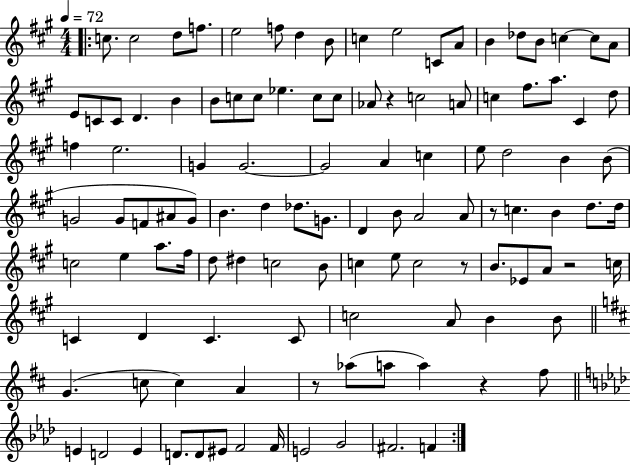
{
  \clef treble
  \numericTimeSignature
  \time 4/4
  \key a \major
  \tempo 4 = 72
  \repeat volta 2 { \bar ".|:" c''8. c''2 d''8 f''8. | e''2 f''8 d''4 b'8 | c''4 e''2 c'8 a'8 | b'4 des''8 b'8 c''4~ c''8 a'8 | \break e'8 c'8 c'8 d'4. b'4 | b'8 c''8 c''8 ees''4. c''8 c''8 | aes'8 r4 c''2 a'8 | c''4 fis''8. a''8. cis'4 d''8 | \break f''4 e''2. | g'4 g'2.~ | g'2 a'4 c''4 | e''8 d''2 b'4 b'8( | \break g'2 g'8 f'8 ais'8 g'8) | b'4. d''4 des''8. g'8. | d'4 b'8 a'2 a'8 | r8 c''4. b'4 d''8. d''16 | \break c''2 e''4 a''8. fis''16 | d''8 dis''4 c''2 b'8 | c''4 e''8 c''2 r8 | b'8. ees'8 a'8 r2 c''16 | \break c'4 d'4 c'4. c'8 | c''2 a'8 b'4 b'8 | \bar "||" \break \key d \major g'4.( c''8 c''4) a'4 | r8 aes''8( a''8 a''4) r4 fis''8 | \bar "||" \break \key aes \major e'4 d'2 e'4 | d'8. d'8 eis'8 f'2 f'16 | e'2 g'2 | fis'2. f'4 | \break }
}